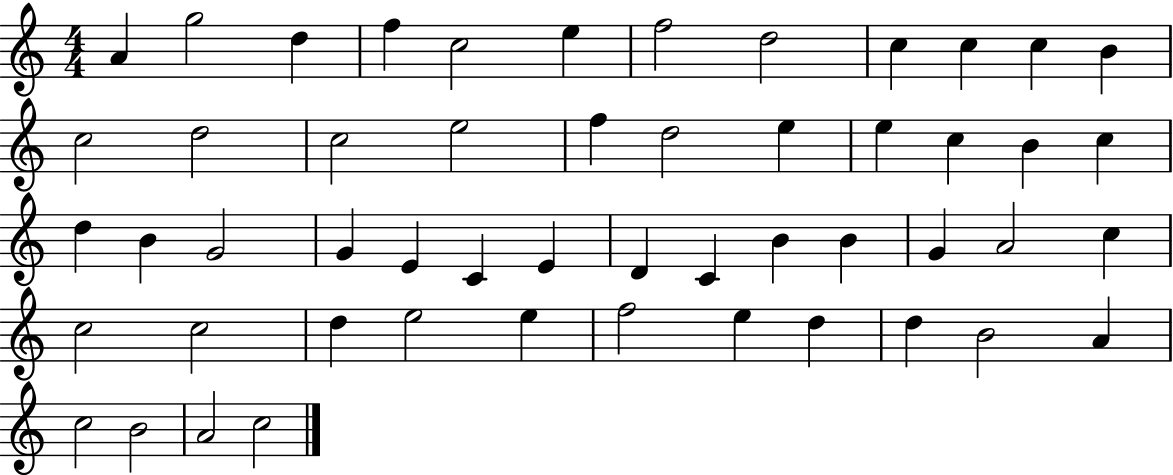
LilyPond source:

{
  \clef treble
  \numericTimeSignature
  \time 4/4
  \key c \major
  a'4 g''2 d''4 | f''4 c''2 e''4 | f''2 d''2 | c''4 c''4 c''4 b'4 | \break c''2 d''2 | c''2 e''2 | f''4 d''2 e''4 | e''4 c''4 b'4 c''4 | \break d''4 b'4 g'2 | g'4 e'4 c'4 e'4 | d'4 c'4 b'4 b'4 | g'4 a'2 c''4 | \break c''2 c''2 | d''4 e''2 e''4 | f''2 e''4 d''4 | d''4 b'2 a'4 | \break c''2 b'2 | a'2 c''2 | \bar "|."
}